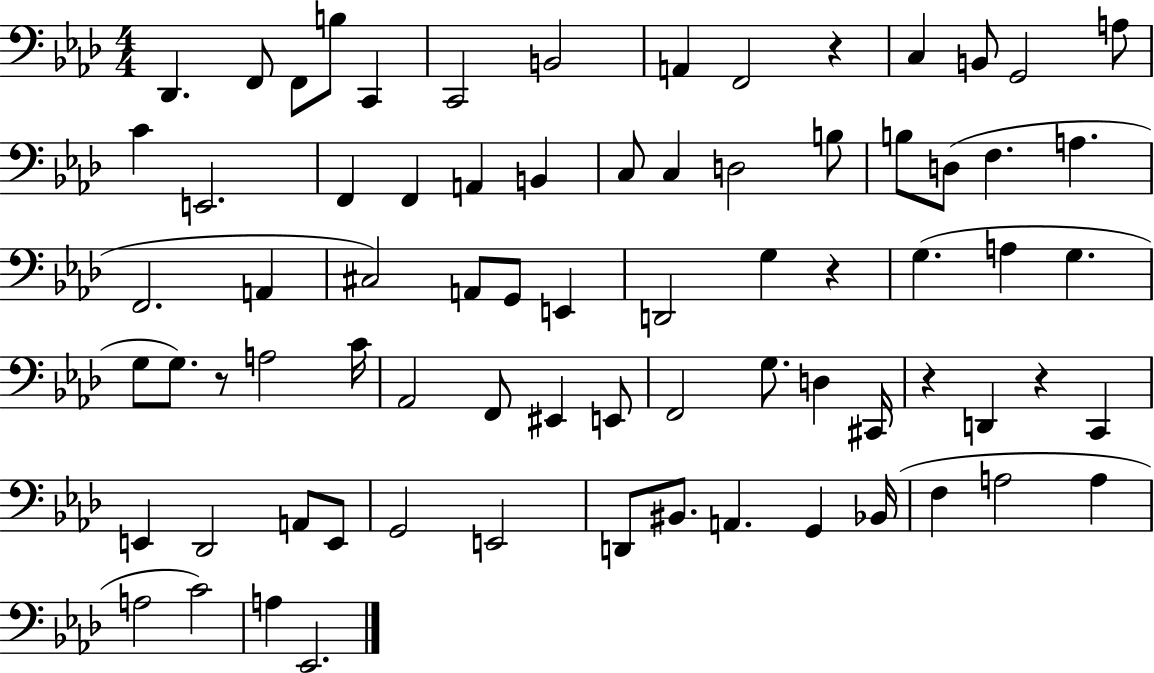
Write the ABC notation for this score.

X:1
T:
M:4/4
L:1/8
K:Ab clef=bass
D,,3 F,, F,, =B, C,,2 | C,,4 =B,,4 | =A,,2 F,,4 z2 | C,2 =B,, G,,4 =A, |
C2 =E,,6 | F,,2 F,,2 =A,,2 =B,,2 | C, C,2 =D,4 =B, | =B, (=D, F,3 =A,3 |
F,,6 =A,,2 | ^C,4) =A,, G,, =E,,2 | =D,,4 G,2 z2 | (G,3 =A,2 G,3 |
G, G,3/2) z =A,4 C/2 | A,,4 F,, ^E,,2 =E,, | F,,4 G,3/2 =D,2 ^C,,/2 | z2 =D,,2 z2 C,,2 |
=E,,2 D,,4 =A,, =E,, | G,,4 =E,,4 | =D,, ^B,,3/2 =A,,3 G,,2 (_B,,/2 | F,2 =A,4 =A,2 |
=A,4 C4) | =A,2 E,,6 |]